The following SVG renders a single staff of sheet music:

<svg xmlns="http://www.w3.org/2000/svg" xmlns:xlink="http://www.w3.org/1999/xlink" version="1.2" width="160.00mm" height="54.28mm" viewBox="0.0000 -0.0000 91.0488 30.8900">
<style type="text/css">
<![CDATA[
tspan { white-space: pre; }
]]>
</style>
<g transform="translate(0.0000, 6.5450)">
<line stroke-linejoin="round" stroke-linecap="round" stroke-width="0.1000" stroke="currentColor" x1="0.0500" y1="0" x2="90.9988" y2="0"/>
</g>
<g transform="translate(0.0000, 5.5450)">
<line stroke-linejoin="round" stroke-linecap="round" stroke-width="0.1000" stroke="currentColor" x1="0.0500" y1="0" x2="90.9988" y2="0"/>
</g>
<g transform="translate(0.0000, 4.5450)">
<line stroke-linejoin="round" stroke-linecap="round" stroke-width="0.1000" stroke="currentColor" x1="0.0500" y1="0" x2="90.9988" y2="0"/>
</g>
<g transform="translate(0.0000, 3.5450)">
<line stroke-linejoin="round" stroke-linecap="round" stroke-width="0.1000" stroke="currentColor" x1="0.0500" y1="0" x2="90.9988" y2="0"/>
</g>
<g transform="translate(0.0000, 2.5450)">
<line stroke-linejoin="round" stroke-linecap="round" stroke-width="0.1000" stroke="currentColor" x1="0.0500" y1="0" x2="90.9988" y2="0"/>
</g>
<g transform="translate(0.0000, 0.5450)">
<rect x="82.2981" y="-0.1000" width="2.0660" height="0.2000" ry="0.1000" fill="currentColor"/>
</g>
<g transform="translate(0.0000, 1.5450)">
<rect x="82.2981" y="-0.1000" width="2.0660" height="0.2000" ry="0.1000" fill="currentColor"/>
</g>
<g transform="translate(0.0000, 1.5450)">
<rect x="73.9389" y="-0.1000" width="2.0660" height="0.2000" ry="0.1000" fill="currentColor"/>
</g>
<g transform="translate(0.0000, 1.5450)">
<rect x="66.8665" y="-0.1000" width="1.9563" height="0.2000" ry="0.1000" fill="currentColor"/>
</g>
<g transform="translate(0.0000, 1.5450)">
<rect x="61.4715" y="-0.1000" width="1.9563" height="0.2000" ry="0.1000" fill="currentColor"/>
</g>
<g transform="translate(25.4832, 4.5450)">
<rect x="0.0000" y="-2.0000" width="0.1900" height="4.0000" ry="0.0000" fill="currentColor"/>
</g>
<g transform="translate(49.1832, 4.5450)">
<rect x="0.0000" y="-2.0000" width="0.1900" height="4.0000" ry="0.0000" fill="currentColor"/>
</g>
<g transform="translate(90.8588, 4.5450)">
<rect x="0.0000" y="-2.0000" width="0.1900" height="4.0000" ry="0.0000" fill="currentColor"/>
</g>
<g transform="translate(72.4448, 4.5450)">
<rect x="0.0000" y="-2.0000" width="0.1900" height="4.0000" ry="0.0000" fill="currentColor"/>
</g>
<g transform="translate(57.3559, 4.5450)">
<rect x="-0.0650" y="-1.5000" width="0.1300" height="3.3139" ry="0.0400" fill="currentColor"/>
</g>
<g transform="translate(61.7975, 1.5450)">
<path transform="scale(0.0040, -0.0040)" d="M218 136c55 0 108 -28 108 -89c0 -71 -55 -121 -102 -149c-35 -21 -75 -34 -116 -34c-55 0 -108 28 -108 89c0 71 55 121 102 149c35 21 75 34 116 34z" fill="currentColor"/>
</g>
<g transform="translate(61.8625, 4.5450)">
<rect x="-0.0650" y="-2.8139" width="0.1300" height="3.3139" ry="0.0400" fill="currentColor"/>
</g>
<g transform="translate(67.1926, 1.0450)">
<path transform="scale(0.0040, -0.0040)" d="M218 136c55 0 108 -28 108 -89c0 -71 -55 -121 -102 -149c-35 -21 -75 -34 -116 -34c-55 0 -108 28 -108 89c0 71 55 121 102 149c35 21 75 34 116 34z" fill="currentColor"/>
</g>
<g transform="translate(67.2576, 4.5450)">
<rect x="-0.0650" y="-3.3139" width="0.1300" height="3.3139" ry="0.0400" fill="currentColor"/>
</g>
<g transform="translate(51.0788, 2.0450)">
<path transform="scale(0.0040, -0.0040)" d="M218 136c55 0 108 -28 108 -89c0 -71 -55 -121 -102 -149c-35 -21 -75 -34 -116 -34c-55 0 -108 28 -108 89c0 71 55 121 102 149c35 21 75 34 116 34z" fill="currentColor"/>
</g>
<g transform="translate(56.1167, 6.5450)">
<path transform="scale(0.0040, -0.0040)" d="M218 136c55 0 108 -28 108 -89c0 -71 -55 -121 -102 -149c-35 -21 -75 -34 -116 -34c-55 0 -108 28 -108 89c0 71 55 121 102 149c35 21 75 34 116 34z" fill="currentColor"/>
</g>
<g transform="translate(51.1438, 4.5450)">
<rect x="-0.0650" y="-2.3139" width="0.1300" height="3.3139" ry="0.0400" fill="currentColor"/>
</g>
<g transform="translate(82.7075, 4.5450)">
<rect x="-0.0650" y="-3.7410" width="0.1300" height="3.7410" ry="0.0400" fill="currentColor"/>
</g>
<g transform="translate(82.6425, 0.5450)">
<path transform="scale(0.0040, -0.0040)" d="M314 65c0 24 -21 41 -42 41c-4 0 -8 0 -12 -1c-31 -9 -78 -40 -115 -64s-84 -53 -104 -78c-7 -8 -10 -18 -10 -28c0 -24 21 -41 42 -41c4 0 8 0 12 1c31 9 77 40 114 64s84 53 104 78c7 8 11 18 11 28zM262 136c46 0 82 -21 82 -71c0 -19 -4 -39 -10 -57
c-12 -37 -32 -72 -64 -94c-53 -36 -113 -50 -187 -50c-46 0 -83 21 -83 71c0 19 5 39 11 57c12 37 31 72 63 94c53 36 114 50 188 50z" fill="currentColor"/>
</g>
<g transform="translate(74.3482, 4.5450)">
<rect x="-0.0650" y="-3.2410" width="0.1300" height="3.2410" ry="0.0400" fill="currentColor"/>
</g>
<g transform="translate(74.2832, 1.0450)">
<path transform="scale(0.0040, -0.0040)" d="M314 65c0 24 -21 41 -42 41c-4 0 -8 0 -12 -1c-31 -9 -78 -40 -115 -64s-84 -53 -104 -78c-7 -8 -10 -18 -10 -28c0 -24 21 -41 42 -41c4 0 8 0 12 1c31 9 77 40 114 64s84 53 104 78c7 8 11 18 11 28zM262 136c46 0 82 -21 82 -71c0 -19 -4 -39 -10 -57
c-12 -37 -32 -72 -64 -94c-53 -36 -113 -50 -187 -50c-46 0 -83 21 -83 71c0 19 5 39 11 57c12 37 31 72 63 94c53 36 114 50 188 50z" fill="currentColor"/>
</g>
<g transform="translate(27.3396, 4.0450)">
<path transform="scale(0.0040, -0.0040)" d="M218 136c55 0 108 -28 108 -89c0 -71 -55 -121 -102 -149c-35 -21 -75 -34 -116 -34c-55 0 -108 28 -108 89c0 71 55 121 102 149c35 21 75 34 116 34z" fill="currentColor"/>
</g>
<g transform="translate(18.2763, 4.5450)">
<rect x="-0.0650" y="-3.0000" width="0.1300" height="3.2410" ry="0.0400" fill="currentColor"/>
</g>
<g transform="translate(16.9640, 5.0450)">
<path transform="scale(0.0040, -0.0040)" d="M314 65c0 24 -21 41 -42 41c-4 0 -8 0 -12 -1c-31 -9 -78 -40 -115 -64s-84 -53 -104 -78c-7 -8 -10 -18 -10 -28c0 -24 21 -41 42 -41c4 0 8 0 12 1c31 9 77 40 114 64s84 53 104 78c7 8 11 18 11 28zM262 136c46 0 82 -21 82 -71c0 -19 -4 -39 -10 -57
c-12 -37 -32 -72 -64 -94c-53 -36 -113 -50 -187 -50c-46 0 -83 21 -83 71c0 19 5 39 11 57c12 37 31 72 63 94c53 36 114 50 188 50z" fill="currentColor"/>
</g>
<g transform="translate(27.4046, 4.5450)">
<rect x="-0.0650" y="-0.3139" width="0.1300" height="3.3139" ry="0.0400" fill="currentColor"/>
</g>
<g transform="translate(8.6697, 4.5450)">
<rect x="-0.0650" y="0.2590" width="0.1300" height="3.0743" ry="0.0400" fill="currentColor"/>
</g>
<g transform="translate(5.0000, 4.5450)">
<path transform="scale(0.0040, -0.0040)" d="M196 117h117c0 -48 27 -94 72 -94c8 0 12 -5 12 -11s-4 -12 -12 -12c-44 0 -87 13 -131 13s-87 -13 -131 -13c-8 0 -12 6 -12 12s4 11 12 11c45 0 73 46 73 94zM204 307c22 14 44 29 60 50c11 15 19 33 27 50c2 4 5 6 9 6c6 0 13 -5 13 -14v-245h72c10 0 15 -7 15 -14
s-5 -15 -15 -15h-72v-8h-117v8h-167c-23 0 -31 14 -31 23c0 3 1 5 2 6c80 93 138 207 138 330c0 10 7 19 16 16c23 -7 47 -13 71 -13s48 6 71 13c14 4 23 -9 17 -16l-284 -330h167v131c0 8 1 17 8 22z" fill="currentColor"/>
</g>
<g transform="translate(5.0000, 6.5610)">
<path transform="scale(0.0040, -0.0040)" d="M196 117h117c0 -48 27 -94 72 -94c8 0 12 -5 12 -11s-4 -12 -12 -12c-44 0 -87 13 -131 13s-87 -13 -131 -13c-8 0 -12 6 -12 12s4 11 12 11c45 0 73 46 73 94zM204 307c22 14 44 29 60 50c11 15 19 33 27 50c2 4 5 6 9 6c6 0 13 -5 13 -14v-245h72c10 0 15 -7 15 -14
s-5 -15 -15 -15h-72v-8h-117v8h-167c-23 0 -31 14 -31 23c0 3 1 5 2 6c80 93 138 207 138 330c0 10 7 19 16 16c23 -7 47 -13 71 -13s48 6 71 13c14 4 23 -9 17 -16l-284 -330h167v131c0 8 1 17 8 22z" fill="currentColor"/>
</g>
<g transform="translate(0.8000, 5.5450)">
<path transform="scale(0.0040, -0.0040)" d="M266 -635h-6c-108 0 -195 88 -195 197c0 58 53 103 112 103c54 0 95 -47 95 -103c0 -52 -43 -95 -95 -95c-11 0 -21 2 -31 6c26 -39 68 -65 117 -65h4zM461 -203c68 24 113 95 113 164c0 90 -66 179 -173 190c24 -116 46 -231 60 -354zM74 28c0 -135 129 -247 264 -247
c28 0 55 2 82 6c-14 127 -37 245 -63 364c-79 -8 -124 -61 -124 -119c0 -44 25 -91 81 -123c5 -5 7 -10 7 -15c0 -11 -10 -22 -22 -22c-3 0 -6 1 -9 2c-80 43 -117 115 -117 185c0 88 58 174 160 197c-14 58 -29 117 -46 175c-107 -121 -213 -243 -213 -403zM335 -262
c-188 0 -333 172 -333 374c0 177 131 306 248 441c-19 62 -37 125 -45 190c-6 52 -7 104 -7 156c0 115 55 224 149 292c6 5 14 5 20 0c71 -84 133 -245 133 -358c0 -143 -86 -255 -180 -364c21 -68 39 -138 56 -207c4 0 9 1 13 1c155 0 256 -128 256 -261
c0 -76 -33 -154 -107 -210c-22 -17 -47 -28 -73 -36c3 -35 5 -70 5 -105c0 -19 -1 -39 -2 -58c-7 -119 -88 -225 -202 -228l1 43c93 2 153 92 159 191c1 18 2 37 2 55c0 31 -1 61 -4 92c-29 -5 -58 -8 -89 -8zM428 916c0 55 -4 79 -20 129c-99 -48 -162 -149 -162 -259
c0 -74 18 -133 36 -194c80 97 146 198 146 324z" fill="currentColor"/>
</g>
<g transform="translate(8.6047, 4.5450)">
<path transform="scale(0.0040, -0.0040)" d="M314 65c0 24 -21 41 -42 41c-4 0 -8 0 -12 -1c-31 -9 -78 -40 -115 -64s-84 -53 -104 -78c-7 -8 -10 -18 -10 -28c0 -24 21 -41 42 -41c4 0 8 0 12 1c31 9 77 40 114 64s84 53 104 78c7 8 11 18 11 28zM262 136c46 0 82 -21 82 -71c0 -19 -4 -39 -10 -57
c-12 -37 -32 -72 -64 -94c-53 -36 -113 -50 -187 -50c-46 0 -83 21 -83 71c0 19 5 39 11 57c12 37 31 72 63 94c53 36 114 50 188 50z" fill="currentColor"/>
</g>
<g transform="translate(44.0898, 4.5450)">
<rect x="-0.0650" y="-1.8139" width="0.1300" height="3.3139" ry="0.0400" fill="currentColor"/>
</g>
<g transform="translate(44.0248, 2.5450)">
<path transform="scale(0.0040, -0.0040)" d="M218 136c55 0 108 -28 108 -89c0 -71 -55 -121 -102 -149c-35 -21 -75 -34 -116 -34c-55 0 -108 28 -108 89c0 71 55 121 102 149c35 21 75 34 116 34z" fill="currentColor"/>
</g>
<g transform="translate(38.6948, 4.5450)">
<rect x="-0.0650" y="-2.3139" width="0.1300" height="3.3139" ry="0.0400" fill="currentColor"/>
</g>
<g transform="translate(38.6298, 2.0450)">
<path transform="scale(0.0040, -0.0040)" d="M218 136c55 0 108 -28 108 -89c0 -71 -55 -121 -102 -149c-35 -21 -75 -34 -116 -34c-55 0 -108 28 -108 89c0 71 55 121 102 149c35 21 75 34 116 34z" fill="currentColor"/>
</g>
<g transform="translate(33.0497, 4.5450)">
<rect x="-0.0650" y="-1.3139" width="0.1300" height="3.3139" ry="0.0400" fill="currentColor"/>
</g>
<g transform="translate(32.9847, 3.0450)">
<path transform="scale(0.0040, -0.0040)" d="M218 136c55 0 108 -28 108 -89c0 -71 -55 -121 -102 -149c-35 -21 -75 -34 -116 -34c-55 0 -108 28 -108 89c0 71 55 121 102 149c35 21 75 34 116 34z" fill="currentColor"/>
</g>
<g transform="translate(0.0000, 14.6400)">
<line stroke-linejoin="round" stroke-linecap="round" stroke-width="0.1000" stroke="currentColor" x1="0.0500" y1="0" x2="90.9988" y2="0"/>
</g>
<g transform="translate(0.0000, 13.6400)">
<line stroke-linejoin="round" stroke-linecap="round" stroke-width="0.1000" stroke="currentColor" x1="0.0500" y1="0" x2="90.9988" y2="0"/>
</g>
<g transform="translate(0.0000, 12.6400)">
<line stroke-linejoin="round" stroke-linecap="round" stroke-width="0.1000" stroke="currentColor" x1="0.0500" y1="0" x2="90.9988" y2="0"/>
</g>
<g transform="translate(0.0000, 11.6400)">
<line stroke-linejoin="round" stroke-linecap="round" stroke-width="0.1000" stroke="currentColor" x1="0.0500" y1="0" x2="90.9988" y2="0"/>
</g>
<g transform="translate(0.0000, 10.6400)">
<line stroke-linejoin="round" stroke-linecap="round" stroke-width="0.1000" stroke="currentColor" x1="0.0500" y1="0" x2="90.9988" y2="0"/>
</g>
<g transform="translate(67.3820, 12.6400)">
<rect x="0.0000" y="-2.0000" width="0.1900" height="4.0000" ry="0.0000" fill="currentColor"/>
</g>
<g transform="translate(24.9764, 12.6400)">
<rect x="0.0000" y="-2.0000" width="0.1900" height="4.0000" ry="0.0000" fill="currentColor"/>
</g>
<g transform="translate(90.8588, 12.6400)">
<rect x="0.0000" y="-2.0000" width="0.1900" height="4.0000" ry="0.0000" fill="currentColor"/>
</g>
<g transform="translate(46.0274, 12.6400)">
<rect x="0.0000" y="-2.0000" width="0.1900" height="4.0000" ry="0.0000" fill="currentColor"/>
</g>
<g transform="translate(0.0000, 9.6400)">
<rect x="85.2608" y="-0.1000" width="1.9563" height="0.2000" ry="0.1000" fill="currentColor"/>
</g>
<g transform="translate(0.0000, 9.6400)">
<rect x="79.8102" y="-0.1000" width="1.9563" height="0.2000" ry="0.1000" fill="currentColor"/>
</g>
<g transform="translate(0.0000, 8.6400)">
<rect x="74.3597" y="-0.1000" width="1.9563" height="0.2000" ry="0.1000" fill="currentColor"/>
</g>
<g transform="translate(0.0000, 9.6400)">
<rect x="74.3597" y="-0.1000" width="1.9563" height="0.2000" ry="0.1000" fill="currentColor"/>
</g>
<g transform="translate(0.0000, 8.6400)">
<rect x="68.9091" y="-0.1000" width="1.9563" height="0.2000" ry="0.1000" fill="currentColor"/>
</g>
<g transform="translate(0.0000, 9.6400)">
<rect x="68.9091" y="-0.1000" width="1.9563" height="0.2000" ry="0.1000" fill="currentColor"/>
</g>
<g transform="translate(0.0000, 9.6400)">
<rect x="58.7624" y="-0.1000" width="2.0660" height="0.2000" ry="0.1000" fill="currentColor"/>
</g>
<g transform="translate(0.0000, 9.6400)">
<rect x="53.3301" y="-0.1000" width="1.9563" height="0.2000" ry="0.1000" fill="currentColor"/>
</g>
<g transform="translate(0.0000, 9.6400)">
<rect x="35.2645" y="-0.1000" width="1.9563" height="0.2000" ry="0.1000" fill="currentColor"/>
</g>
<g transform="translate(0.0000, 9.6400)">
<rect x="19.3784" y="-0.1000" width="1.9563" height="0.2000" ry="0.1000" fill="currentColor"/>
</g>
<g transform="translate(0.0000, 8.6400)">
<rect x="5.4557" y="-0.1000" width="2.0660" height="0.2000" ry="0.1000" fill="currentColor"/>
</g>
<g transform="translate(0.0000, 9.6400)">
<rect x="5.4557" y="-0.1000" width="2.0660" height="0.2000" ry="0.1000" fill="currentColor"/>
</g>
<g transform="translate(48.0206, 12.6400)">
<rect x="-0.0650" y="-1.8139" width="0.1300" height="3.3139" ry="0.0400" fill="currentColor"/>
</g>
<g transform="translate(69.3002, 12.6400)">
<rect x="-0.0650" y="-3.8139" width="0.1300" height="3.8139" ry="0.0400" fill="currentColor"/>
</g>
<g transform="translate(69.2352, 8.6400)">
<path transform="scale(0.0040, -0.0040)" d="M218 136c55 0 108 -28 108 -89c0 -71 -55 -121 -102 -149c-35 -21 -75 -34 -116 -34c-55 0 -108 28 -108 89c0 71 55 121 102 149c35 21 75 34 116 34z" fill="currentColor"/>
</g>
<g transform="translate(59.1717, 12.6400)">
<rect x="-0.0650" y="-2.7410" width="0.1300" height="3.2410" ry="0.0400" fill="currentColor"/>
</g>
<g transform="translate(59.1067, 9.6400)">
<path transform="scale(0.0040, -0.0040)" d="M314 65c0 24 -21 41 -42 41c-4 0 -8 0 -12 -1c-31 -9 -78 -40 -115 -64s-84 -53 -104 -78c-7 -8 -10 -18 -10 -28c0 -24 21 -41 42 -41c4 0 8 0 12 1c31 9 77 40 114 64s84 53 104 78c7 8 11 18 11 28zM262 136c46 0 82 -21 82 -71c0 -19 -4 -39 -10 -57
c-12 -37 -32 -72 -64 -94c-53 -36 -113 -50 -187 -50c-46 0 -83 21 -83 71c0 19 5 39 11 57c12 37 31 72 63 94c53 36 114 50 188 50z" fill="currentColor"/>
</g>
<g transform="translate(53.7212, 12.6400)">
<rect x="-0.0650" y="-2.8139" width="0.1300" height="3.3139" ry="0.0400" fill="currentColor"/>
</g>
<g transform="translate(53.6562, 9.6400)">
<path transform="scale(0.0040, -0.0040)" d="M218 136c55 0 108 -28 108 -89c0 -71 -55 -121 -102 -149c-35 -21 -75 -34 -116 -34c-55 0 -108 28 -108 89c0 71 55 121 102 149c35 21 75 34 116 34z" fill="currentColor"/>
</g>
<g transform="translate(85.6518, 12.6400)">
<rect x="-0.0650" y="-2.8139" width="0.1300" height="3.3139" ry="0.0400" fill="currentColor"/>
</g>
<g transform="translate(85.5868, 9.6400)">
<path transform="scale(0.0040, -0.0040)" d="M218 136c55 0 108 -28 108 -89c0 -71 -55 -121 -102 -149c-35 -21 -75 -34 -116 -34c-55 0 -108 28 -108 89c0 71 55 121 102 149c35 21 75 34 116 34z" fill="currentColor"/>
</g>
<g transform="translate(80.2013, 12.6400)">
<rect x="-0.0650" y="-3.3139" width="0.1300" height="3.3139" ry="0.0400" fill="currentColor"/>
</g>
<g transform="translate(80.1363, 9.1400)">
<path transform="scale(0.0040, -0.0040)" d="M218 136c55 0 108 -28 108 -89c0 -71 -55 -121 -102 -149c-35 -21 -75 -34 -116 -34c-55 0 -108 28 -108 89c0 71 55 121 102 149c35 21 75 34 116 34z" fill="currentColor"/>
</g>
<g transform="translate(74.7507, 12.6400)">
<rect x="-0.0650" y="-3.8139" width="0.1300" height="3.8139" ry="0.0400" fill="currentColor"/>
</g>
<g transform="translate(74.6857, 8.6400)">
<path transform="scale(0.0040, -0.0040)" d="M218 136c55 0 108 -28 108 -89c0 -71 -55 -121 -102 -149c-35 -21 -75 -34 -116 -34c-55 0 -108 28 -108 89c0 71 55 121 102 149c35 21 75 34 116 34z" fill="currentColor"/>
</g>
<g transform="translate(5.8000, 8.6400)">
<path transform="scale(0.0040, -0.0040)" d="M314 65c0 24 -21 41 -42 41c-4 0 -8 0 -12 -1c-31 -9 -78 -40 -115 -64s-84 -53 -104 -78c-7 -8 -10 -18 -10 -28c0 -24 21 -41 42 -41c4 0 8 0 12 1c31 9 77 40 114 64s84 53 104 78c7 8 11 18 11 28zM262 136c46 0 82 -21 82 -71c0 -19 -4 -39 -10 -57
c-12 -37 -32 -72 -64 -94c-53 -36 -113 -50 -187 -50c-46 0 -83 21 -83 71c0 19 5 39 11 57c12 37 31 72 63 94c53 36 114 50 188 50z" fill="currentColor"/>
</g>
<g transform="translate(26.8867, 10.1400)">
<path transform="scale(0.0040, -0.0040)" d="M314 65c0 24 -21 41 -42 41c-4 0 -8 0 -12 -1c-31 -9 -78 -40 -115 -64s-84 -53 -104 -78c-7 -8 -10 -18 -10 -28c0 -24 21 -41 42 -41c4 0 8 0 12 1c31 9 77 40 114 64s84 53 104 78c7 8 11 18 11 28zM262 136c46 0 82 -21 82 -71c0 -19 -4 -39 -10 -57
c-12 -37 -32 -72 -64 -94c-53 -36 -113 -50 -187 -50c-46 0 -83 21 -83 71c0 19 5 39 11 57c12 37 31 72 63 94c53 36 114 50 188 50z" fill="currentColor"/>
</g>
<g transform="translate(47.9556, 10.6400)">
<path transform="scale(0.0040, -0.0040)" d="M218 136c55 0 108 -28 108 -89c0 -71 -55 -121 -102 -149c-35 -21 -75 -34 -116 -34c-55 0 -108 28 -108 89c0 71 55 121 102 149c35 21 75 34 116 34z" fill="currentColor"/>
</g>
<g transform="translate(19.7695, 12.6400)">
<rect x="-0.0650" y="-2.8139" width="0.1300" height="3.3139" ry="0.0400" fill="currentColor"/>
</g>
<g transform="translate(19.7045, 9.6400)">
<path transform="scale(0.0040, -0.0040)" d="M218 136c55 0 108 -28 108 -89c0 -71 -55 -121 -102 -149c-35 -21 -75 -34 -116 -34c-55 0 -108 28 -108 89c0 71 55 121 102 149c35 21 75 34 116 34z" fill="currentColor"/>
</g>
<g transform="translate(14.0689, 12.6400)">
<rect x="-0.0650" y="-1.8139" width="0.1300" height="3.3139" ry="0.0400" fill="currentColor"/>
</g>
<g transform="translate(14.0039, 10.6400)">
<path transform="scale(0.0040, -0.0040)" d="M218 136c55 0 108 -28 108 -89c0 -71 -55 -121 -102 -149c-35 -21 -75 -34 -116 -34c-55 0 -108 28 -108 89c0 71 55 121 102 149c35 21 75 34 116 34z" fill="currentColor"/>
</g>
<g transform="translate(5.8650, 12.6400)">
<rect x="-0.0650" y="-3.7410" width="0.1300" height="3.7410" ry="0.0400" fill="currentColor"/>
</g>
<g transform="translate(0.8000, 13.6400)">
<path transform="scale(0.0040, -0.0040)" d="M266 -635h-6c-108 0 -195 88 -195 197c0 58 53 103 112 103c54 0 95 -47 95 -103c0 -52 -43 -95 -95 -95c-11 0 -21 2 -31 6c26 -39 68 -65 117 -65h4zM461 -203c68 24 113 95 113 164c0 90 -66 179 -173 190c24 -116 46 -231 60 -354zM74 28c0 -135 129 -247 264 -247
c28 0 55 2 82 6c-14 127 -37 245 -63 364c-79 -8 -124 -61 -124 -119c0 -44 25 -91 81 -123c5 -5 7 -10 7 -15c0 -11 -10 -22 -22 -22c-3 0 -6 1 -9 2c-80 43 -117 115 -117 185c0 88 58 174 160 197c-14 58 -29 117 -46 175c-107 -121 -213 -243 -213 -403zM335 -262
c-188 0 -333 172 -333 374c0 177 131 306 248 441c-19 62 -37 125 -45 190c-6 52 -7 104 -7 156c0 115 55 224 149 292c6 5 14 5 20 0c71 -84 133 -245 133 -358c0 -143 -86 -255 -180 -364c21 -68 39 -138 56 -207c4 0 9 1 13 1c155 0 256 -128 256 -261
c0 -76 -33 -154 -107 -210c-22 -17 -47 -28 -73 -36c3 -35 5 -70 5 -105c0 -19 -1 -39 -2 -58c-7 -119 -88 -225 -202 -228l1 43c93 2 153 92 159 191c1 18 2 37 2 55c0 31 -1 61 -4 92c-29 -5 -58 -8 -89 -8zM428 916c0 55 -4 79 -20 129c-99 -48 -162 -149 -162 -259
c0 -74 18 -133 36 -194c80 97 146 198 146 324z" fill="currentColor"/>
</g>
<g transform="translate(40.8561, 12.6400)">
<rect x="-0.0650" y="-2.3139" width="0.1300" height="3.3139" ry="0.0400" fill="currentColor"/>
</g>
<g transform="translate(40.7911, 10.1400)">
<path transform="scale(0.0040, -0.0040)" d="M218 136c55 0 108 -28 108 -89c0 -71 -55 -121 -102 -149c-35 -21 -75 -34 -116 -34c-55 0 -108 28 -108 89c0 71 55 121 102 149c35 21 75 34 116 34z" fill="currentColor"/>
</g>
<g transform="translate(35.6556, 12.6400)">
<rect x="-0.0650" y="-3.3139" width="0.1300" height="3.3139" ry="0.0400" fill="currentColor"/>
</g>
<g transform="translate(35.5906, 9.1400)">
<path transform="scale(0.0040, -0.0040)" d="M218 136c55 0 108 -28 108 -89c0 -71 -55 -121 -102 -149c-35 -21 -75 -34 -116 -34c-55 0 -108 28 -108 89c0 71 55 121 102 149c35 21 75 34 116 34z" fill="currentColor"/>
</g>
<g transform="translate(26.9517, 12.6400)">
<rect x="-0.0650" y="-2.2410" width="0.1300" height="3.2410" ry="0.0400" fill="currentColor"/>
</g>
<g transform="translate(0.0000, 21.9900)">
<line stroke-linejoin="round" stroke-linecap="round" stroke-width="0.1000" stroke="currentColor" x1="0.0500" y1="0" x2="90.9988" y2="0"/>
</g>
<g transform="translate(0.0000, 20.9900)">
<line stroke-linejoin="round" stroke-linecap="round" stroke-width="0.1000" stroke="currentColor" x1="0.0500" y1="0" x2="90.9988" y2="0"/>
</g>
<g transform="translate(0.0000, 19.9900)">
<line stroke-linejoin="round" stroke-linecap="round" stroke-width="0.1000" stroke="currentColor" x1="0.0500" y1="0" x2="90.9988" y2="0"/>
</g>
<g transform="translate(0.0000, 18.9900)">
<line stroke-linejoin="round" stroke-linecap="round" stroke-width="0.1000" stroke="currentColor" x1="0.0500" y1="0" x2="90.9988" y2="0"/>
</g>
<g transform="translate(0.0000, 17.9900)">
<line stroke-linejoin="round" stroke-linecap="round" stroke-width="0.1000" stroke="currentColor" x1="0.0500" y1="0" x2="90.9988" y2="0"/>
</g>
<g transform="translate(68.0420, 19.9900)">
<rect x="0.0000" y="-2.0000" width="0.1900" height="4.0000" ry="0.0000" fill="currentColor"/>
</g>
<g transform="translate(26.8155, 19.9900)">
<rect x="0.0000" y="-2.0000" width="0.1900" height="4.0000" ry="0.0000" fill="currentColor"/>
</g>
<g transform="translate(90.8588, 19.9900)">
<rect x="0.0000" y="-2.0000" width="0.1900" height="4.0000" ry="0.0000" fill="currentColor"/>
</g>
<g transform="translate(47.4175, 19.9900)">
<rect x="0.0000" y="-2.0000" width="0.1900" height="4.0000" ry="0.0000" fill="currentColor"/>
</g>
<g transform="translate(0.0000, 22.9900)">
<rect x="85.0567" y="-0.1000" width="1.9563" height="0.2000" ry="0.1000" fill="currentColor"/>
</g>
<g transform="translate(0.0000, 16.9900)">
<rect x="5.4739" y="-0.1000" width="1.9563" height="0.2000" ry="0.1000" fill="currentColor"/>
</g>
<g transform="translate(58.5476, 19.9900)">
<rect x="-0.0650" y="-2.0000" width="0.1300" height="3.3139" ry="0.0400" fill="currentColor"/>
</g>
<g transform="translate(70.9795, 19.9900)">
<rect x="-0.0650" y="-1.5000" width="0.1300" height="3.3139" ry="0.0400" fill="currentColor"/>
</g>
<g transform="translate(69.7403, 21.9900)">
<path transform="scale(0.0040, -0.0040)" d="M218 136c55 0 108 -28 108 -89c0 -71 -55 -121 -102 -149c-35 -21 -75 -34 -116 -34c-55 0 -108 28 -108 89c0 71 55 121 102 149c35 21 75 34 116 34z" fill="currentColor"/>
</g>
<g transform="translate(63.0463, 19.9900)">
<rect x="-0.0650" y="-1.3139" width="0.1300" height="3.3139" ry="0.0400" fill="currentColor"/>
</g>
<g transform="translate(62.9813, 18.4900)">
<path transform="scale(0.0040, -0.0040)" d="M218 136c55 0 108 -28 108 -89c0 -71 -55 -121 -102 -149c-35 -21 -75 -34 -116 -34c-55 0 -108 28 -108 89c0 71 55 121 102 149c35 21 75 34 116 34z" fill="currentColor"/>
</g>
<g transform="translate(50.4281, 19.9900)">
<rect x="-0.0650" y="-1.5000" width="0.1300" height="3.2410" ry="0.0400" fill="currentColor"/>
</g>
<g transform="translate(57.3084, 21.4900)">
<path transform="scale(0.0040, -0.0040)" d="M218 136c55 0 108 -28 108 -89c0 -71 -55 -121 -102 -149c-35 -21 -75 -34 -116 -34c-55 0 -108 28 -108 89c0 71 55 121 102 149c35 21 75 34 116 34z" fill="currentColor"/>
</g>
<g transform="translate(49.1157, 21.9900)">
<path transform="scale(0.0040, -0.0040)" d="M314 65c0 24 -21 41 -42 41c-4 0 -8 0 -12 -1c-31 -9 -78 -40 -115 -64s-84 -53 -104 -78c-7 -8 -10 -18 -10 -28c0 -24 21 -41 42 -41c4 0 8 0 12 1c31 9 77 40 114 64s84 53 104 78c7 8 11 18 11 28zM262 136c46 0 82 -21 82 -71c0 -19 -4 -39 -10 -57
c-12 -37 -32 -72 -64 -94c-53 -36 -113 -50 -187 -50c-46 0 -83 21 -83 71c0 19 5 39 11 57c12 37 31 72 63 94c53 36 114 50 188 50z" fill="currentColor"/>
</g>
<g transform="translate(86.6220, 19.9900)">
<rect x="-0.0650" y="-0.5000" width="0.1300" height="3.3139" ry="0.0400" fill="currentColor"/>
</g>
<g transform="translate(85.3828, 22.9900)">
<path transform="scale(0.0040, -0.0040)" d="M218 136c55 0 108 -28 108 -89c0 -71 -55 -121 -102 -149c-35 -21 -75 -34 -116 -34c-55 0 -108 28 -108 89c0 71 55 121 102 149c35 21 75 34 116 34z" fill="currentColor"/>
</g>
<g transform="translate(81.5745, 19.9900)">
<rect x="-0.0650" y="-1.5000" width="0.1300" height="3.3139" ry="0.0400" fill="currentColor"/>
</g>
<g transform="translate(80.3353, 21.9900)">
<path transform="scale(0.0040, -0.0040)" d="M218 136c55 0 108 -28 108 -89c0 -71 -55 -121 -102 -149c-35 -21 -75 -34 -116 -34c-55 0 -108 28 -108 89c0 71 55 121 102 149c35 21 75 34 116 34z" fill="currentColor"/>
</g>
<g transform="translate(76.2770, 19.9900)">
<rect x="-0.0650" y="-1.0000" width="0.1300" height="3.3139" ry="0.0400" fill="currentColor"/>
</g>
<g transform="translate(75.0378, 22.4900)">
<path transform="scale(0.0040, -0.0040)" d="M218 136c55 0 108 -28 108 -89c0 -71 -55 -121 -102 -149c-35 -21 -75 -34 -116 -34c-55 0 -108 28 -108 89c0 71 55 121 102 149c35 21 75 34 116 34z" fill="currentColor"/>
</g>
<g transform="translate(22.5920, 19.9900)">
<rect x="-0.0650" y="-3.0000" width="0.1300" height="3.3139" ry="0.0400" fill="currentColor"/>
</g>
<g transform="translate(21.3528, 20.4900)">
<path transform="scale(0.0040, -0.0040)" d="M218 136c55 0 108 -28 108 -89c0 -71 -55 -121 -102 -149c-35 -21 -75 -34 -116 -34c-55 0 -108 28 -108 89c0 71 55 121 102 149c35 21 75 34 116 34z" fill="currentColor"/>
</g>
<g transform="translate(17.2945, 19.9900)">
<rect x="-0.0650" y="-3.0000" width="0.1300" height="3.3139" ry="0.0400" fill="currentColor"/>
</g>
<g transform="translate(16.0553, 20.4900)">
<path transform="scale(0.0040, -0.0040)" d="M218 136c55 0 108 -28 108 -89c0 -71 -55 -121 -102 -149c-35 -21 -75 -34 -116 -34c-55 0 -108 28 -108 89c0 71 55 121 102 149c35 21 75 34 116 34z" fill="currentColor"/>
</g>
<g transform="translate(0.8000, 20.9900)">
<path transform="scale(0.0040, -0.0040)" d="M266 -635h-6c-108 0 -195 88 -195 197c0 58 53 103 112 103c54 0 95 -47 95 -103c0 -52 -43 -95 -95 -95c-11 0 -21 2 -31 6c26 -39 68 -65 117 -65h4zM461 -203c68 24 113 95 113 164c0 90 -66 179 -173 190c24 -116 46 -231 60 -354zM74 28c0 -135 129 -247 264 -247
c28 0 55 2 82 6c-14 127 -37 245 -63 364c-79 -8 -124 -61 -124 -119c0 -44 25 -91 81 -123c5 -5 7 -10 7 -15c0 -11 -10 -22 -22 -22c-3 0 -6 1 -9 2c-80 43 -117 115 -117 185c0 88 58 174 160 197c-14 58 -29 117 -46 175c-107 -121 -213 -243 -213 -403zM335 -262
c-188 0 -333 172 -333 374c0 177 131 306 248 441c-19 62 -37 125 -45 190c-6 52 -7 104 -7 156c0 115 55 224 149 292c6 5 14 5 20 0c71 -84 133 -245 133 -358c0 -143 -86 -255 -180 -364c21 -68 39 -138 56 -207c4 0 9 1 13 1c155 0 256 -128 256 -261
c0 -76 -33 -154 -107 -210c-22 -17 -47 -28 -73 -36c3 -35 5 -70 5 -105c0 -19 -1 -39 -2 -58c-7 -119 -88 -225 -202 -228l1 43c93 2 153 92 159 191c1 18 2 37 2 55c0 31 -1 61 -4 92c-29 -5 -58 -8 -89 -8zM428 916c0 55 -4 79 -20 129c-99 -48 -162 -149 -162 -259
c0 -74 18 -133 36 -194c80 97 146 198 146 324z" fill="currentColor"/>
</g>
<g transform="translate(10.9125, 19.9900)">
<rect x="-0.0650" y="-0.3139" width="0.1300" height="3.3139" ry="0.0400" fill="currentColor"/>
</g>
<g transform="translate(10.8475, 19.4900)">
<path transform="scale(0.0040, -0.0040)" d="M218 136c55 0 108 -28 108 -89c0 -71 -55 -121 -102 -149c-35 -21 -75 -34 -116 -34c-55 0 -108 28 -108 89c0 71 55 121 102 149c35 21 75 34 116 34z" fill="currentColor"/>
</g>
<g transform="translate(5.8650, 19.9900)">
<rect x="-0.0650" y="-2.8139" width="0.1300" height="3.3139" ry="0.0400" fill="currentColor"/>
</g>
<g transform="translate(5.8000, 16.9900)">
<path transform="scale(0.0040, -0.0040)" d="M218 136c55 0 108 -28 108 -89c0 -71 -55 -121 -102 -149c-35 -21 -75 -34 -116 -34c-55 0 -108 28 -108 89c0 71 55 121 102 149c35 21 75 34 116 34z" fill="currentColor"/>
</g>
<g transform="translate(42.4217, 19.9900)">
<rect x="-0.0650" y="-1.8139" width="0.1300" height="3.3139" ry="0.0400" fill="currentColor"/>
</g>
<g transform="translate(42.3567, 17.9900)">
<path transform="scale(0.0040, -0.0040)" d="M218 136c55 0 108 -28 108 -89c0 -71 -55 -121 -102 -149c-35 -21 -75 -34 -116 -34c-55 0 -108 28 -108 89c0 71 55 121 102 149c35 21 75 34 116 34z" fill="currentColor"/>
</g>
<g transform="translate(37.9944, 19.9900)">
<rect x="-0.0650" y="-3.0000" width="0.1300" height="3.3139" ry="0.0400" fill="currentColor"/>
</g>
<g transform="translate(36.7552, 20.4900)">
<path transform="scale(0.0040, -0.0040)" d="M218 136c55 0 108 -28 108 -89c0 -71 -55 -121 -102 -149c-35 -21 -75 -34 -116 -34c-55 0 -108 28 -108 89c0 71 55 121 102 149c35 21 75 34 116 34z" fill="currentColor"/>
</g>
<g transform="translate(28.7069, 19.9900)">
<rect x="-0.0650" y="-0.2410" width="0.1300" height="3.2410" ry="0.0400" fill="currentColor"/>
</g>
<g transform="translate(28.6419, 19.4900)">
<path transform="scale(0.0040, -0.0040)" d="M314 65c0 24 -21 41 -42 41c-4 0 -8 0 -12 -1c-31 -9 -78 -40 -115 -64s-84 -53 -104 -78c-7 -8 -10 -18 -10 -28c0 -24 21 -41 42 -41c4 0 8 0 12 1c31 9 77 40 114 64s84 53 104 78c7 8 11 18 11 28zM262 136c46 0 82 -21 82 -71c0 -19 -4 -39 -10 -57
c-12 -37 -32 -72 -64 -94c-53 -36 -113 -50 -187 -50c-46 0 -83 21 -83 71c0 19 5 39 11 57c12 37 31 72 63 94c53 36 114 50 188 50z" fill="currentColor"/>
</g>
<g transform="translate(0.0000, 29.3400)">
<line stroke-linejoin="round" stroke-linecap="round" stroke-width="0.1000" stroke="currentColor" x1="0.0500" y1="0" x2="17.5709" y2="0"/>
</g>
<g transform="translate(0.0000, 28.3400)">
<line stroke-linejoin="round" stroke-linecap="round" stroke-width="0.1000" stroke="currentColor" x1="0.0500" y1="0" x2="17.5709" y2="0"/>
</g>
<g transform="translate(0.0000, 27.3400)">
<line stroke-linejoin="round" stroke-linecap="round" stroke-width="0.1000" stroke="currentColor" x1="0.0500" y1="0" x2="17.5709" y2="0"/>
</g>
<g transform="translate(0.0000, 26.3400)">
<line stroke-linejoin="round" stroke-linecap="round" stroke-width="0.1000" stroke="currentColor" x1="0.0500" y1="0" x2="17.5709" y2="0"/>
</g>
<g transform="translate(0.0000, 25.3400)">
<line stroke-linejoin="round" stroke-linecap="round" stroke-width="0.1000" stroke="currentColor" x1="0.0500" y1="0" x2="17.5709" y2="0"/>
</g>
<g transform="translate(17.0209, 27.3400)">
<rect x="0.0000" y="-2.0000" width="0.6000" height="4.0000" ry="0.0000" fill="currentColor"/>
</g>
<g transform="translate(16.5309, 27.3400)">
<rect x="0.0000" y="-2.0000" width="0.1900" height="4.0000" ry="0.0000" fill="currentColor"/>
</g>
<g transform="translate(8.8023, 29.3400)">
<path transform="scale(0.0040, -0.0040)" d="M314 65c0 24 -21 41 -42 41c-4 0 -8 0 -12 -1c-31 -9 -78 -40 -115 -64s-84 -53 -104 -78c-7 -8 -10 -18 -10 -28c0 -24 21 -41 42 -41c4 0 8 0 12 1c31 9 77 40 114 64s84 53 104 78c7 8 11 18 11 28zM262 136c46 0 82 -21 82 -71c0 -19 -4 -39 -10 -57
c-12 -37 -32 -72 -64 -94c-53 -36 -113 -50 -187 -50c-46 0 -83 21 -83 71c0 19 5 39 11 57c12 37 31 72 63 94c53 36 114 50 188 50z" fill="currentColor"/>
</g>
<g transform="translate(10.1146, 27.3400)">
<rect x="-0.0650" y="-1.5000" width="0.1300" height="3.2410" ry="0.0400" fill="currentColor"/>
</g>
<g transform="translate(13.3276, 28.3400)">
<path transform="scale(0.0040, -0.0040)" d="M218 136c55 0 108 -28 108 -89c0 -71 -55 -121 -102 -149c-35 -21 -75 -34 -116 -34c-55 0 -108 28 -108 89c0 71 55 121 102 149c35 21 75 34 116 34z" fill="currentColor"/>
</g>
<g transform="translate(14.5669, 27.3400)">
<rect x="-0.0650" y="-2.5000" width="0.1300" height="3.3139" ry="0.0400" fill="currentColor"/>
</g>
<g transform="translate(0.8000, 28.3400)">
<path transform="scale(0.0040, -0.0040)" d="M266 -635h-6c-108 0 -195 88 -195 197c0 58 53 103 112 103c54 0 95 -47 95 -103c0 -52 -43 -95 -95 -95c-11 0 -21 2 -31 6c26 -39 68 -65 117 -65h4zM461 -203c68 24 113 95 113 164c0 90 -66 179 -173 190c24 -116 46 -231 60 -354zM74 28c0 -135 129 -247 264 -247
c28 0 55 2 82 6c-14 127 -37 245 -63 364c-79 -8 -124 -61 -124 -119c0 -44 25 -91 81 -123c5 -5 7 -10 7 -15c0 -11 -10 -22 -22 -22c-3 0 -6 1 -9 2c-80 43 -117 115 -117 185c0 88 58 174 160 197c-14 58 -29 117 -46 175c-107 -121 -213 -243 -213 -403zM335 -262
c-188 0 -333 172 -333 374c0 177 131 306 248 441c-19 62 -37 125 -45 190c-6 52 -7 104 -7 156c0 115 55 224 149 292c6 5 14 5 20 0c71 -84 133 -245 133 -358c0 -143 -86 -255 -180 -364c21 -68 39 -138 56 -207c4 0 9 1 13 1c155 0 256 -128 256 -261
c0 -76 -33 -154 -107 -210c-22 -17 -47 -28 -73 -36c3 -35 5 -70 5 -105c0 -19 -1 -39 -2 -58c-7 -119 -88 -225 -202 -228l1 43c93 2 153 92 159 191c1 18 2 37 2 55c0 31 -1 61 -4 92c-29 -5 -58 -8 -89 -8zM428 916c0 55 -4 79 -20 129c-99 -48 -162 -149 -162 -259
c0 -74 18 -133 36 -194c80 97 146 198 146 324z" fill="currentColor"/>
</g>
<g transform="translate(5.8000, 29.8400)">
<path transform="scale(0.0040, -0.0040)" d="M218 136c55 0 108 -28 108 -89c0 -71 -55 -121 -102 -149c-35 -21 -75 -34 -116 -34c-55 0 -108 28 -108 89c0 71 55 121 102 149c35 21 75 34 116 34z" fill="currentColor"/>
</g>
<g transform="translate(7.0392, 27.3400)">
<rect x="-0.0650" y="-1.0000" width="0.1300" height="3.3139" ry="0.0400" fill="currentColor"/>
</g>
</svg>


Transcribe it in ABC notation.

X:1
T:
M:4/4
L:1/8
K:C
B4 A4 | c2 e2 g2 f2 | g2 E2 a2 b2 | b4 c'4 |
c'4 f2 a2 | g4 b2 g2 | f2 a2 a4 | c'2 c'2 b2 a2 |
a2 c2 A2 A2 | c4 A2 f2 | E4 F2 e2 | E2 D2 E2 C2 |
D2 E4 G2 |]